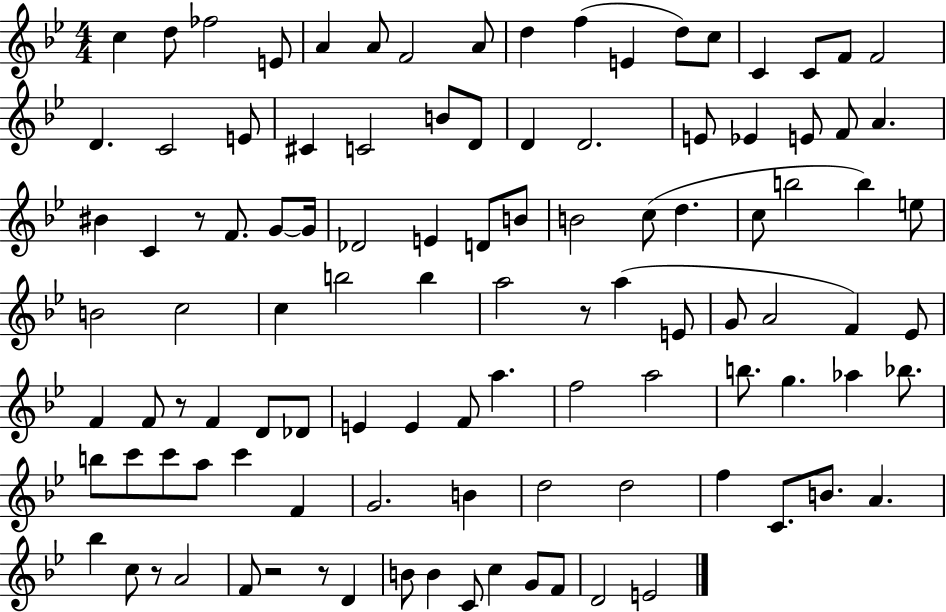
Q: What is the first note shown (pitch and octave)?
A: C5